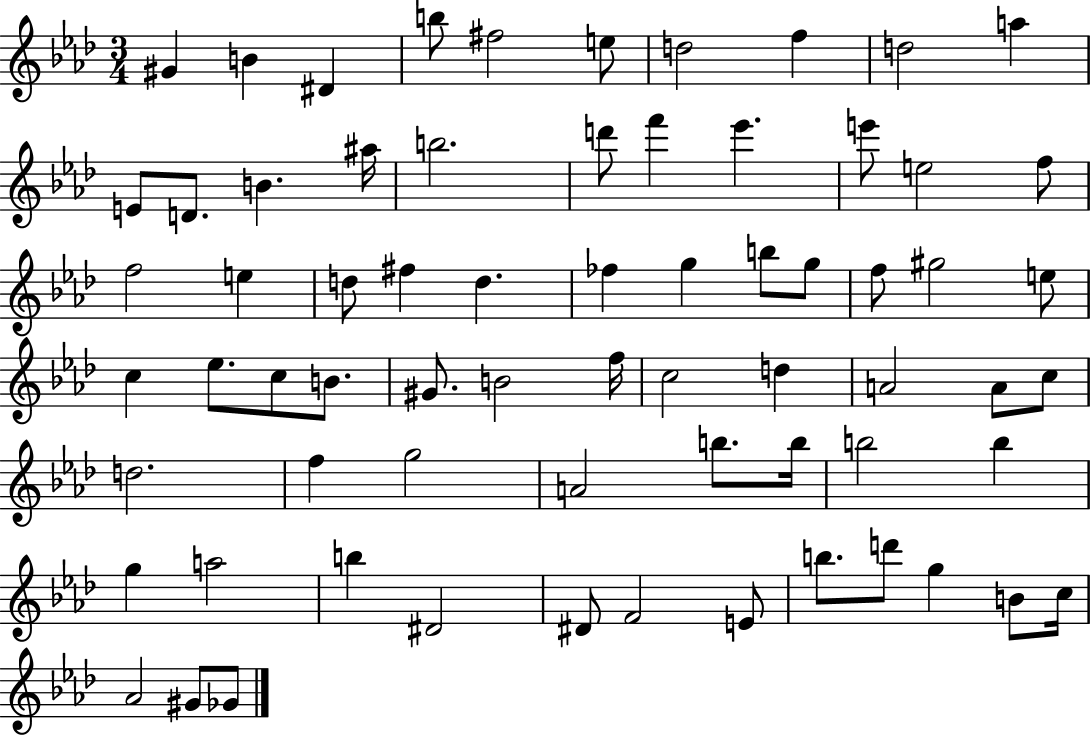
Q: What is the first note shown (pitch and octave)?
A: G#4